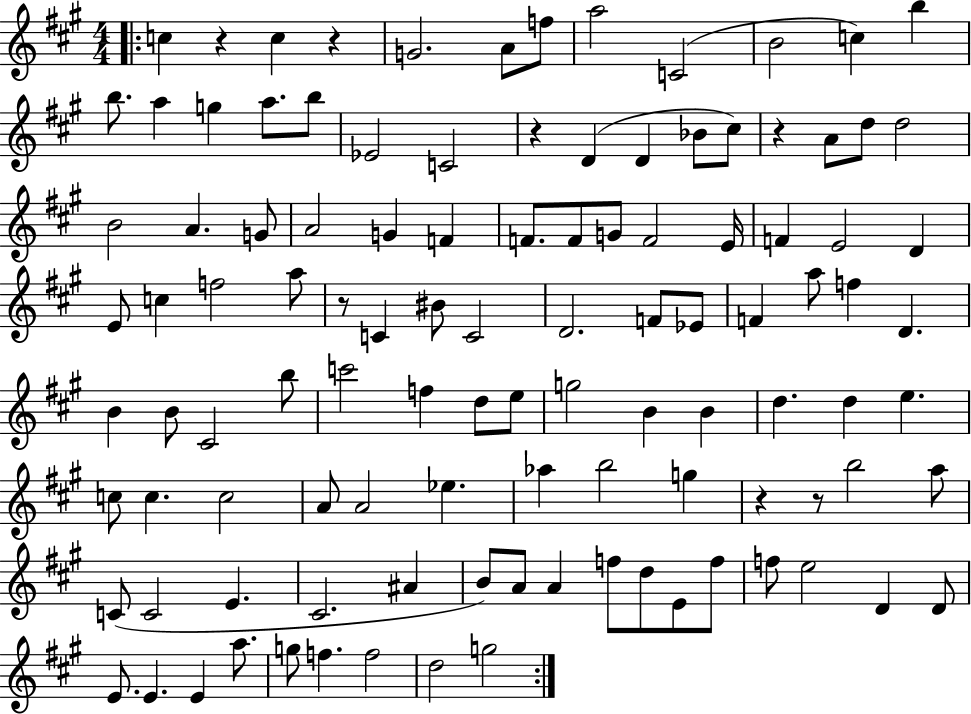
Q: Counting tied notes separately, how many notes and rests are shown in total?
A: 109